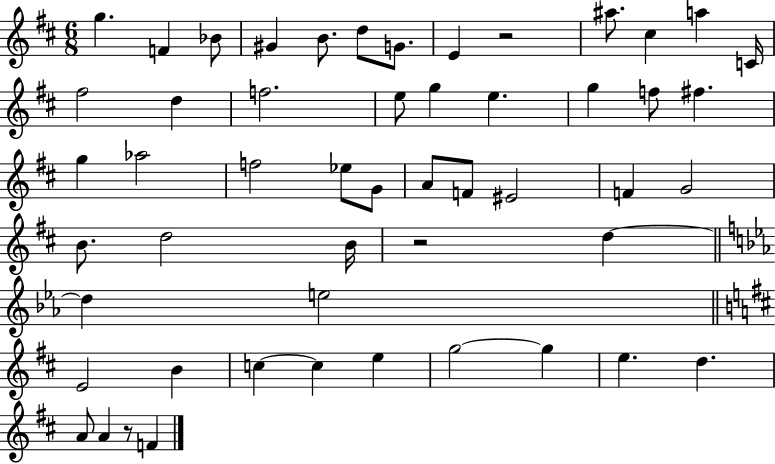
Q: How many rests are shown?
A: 3